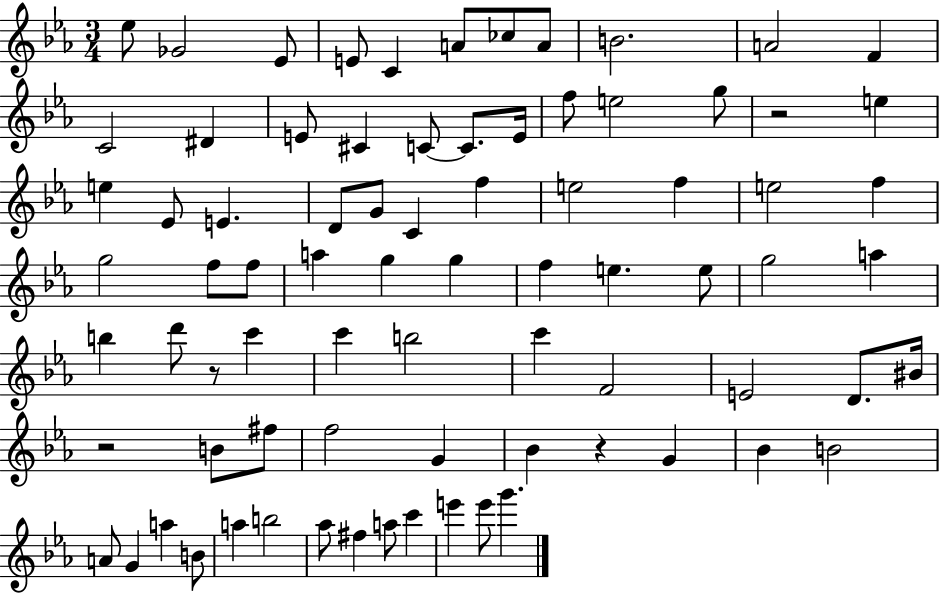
X:1
T:
M:3/4
L:1/8
K:Eb
e _G4 E | =E C2 =A _c =A | =B6 | =A4 F2 |
C4 ^D2 | =E ^C2 =C- =C3/2 =E/2 | f =e4 g | z4 =e2 |
=e2 _E =E3 | D G C2 f2 | =e4 f2 | =e4 f2 |
g4 f f | =a2 g2 g2 | f2 =e3 =e | g4 =a2 |
=b2 d' z c'2 | c'2 =b4 | c'2 F4 | =E4 D3/2 ^B/2 |
z4 =B ^f | f4 G2 | B2 z2 G2 | B2 =B4 |
=A G2 =a2 =B | =a2 =b4 | a ^f2 =a c'2 | =e'2 =e' g'3 |]